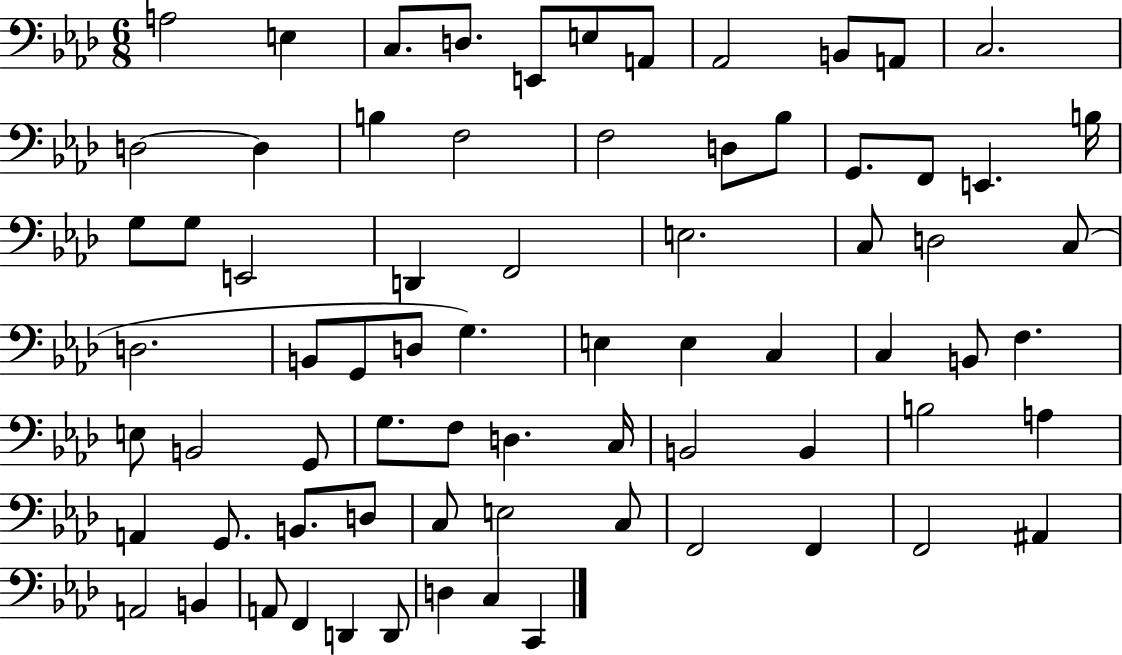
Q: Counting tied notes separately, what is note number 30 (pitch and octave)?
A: D3